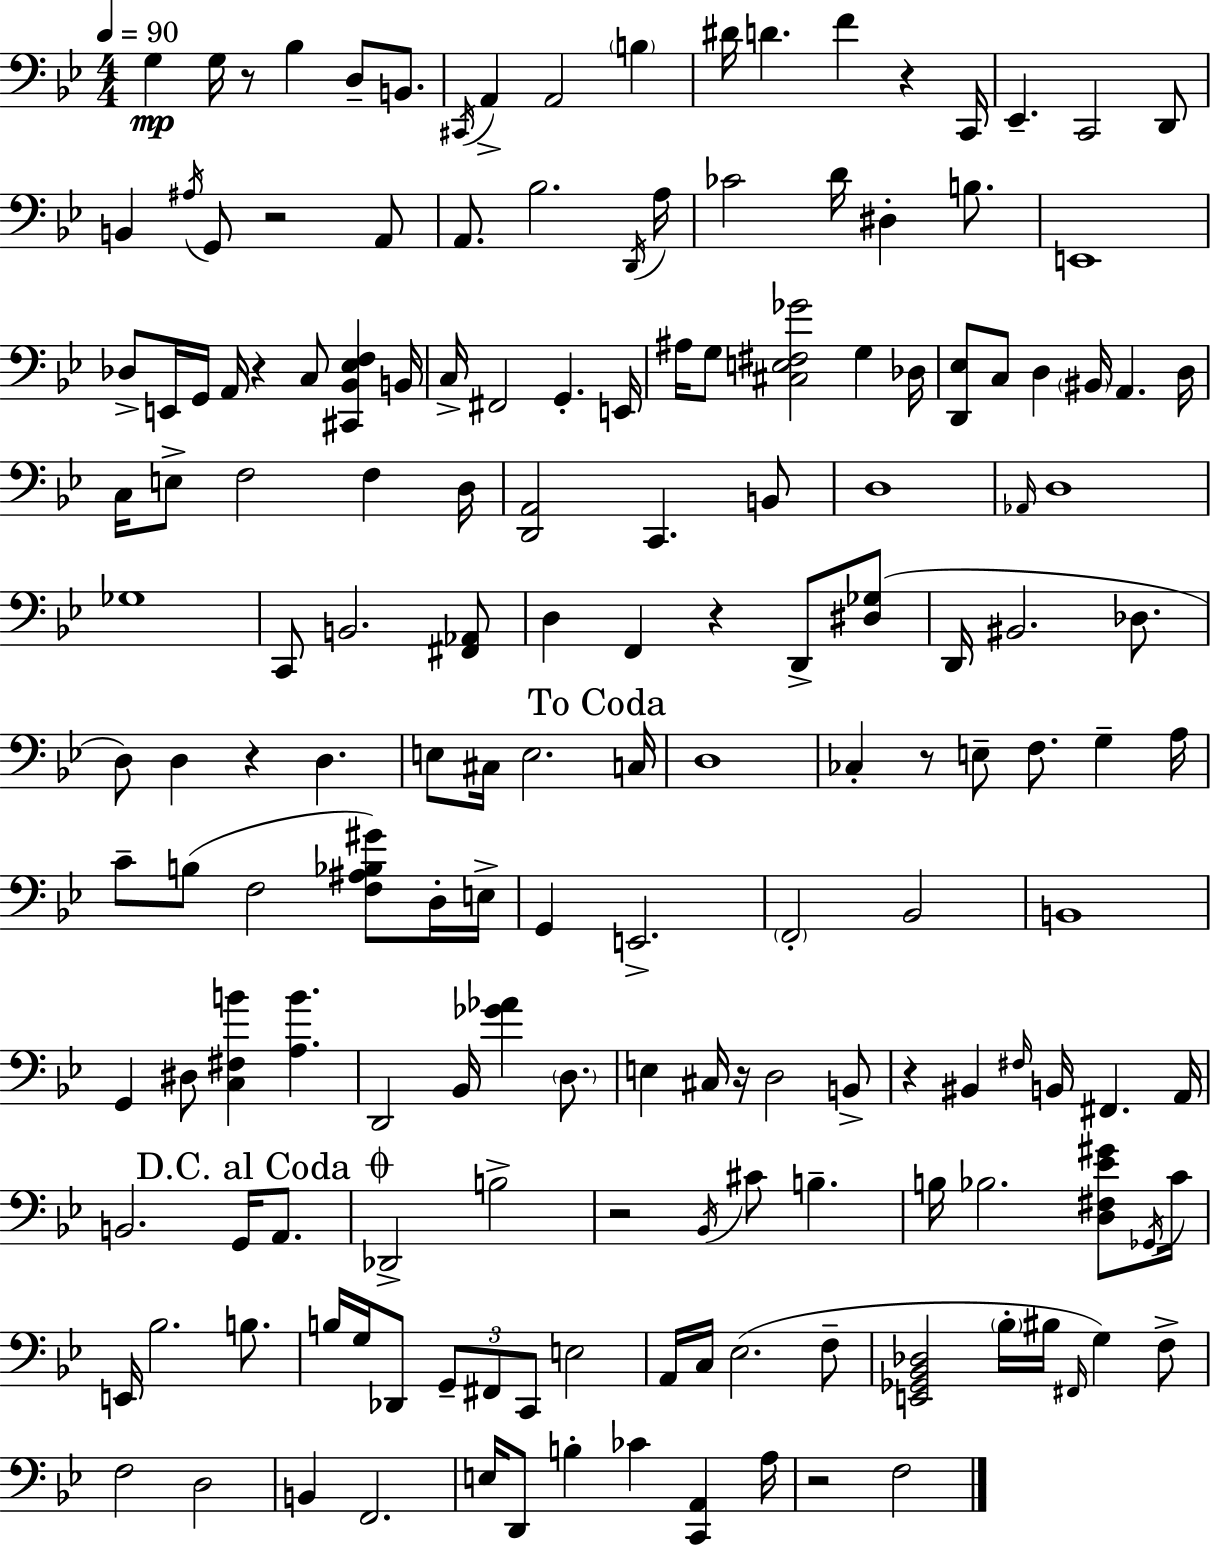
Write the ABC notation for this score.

X:1
T:
M:4/4
L:1/8
Q:1/4=90
K:Bb clef=bass
!mp!G,2 G,/2 z B,2 !tenuto!D, =B,,3/2 | {/^C,,/2} !accent!A,,2 A,,4 =B,2 | ^D/2 =D3 F2 z2 C,,/2 | !tenuto!E,,3 C,,4 D,, |
=B,,2 {/^A,/2} G,, z4 =A,, | A,,3/2 B,6 {/D,,/2} A,/2 | _C4 D/2 .^D,2 =B,3/2 | =E,,8 |
!accent!_D, =E,,/2 G,,/2 A,,/2 z2 C, [^C,,B,,_E,F,]2 =B,,/2 | !accent!C,/2 ^F,,4 .G,,3 =E,,/2 | ^A,/2 G, [^C,=E,^F,_G]4 =G,2 _D,/2 | [D,,E,] C, D,2 ^B,,/2 A,,3 D,/2 |
C,/2 !accent!=E, F,4 F,2 D,/2 | [D,,A,,]4 C,,3 =B,, | D,8 | {_A,,/2} D,8 |
_G,8 | C,, =B,,6 [^F,,_A,,] | D,2 F,,2 z2 !accent!D,, ([^D,_G,] | D,,/2 ^B,,6 _D,3/2 |
D,) D,2 z2 D,3 | =E, ^C,/2 =E,6 =C,/2 "^To Coda"| D,8 | ._C,2 z !tenuto!=E, F,3/2 !tenuto!G,2 A,/2 |
!tenuto!C (=B, F,4 [F,^A,_B,^G]) .D,/2 !accent!=E,/2 | G,,2 !accent!=E,,6 | .F,,4 B,,4 | =B,,8 |
G,,2 ^D, [C,^F,=B]2 [A,=B]3 | D,,4 B,,/2 [_G_A]2 D,3/2 | =E,2 ^C,/2 z/2 D,4 !accent!=B,, | z2 ^B,,2 {^F,/2} =B,,/2 ^F,,3 A,,/2 |
=B,,6 G,,/2 A,,3/2 "^D.C. al Coda"| !coda!!accent!_D,,4 !accent!=B,4 | z4 {/B,,/2} ^C !tenuto!=B,3 | =B,/2 _B,6 [D,^F,E^G] {/_G,,/2} C/2 |
=E,,/2 B,6 =B,3/2 | =B,/2 G,/2 _D,, (3!tenuto!G,, ^F,, C,, =E,4 | A,,/2 C,/2 (E,6 !tenuto!F, | [=E,,_G,,B,,_D,]4 .B,/2 ^B,/2 {^F,,/2} =G,2) !accent!=F, |
F,4 D,4 | =B,,2 F,,6 | =E,/2 D,, .=B,2 _C2 [=C,,A,,]2 A,/2 | z4 F,4 |]